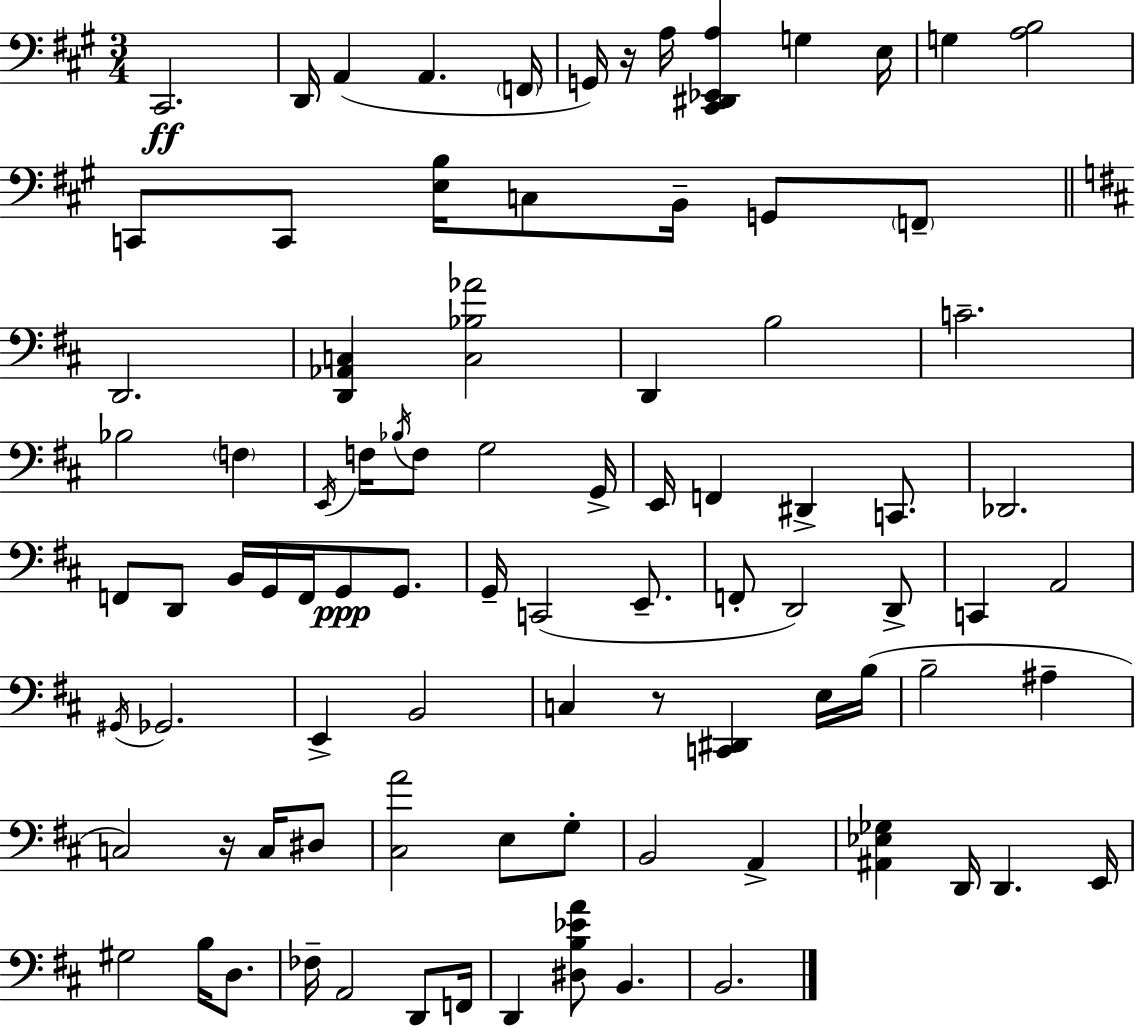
C#2/h. D2/s A2/q A2/q. F2/s G2/s R/s A3/s [C#2,D#2,Eb2,A3]/q G3/q E3/s G3/q [A3,B3]/h C2/e C2/e [E3,B3]/s C3/e B2/s G2/e F2/e D2/h. [D2,Ab2,C3]/q [C3,Bb3,Ab4]/h D2/q B3/h C4/h. Bb3/h F3/q {E2/s} F3/s {Bb3/s} F3/e G3/h G2/s E2/s F2/q D#2/q C2/e. Db2/h. F2/e D2/e B2/s G2/s F2/s G2/e G2/e. G2/s C2/h E2/e. F2/e D2/h D2/e C2/q A2/h {G#2/s} Gb2/h. E2/q B2/h C3/q R/e [C2,D#2]/q E3/s B3/s B3/h A#3/q C3/h R/s C3/s D#3/e [C#3,A4]/h E3/e G3/e B2/h A2/q [A#2,Eb3,Gb3]/q D2/s D2/q. E2/s G#3/h B3/s D3/e. Fb3/s A2/h D2/e F2/s D2/q [D#3,B3,Eb4,A4]/e B2/q. B2/h.